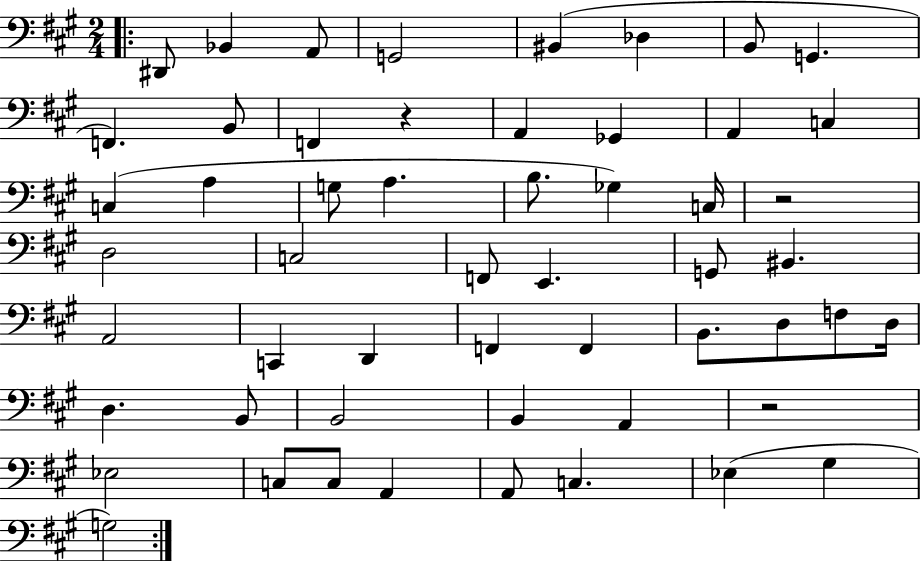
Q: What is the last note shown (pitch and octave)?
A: G3